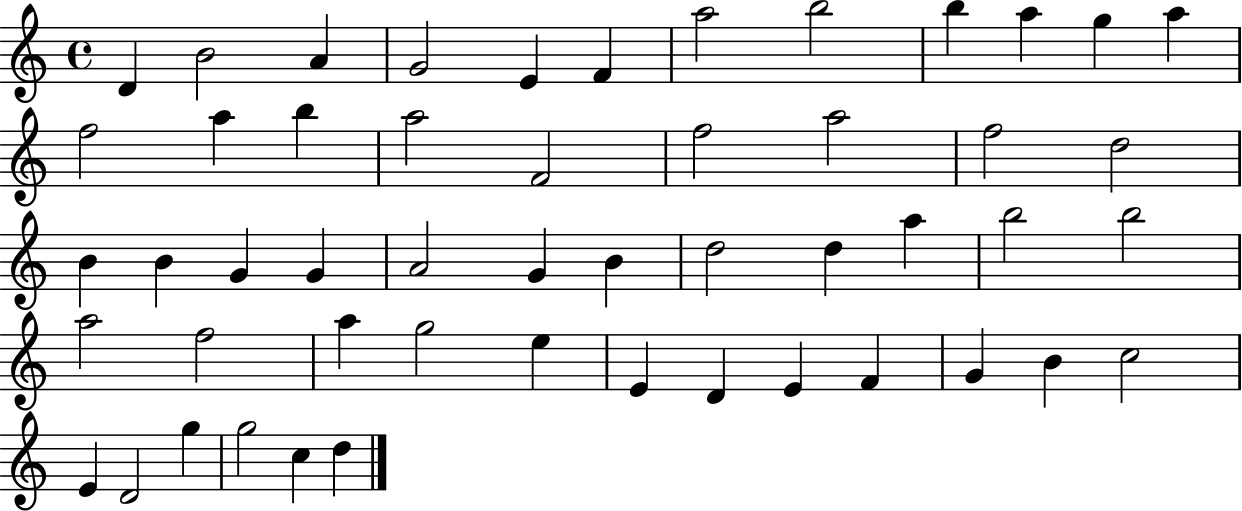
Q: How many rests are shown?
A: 0